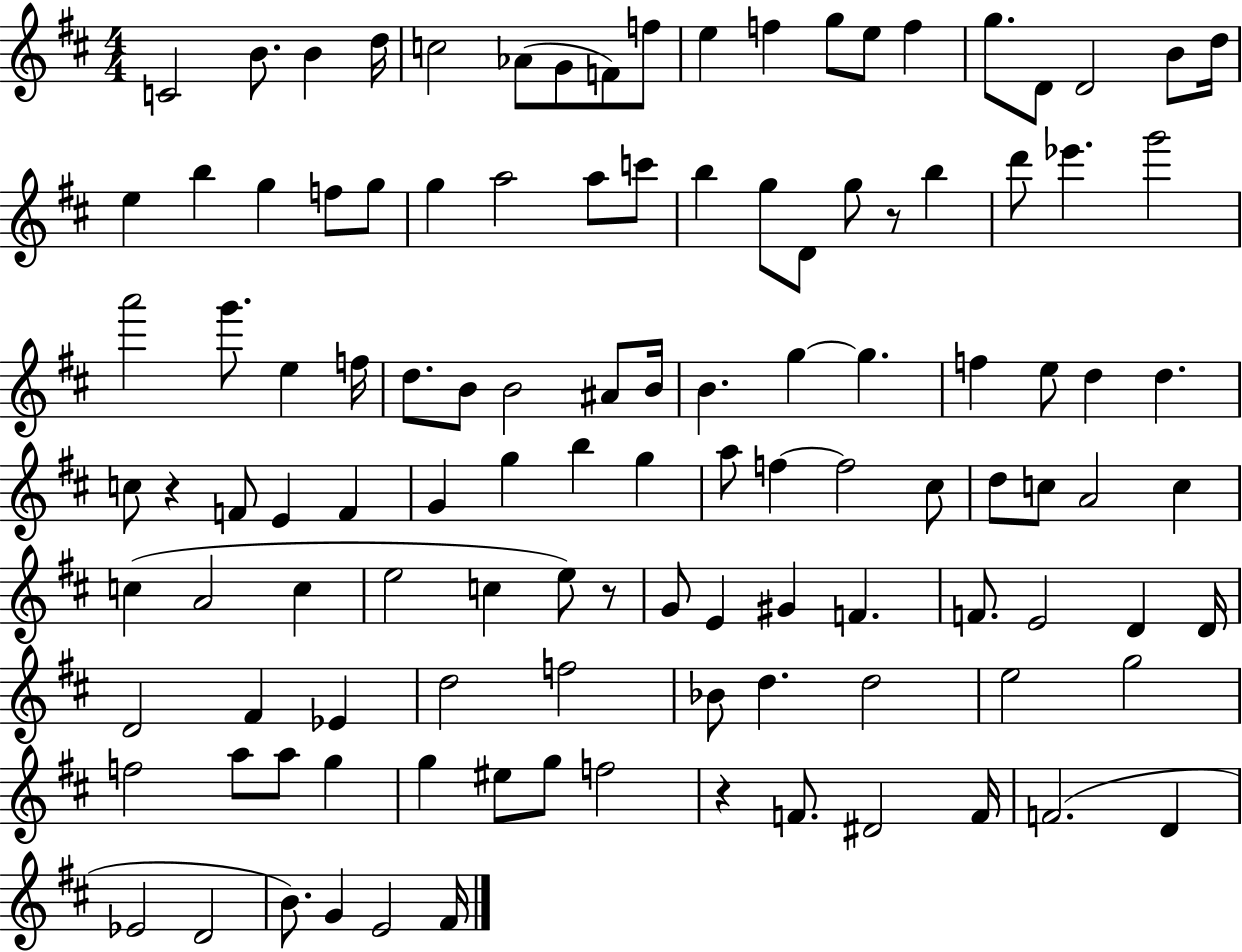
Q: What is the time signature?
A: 4/4